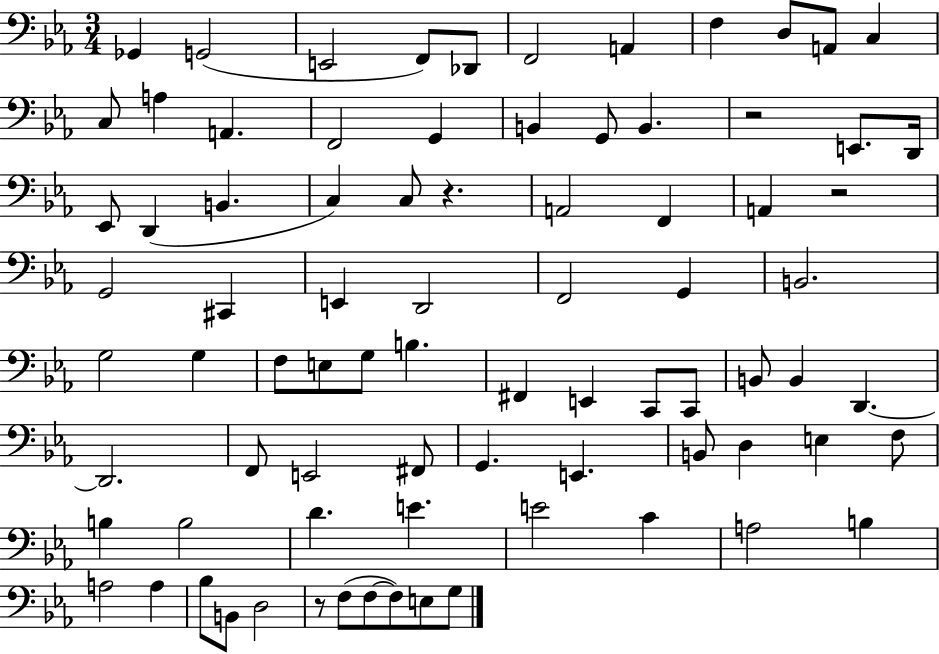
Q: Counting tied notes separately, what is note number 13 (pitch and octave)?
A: A3